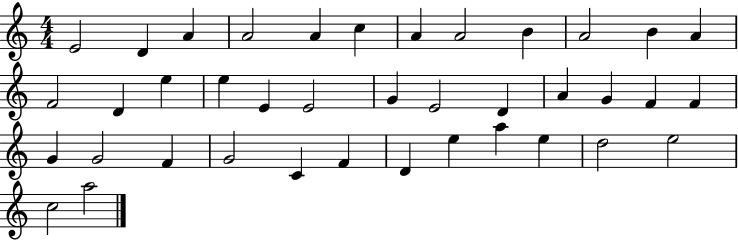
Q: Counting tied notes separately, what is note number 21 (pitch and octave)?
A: D4